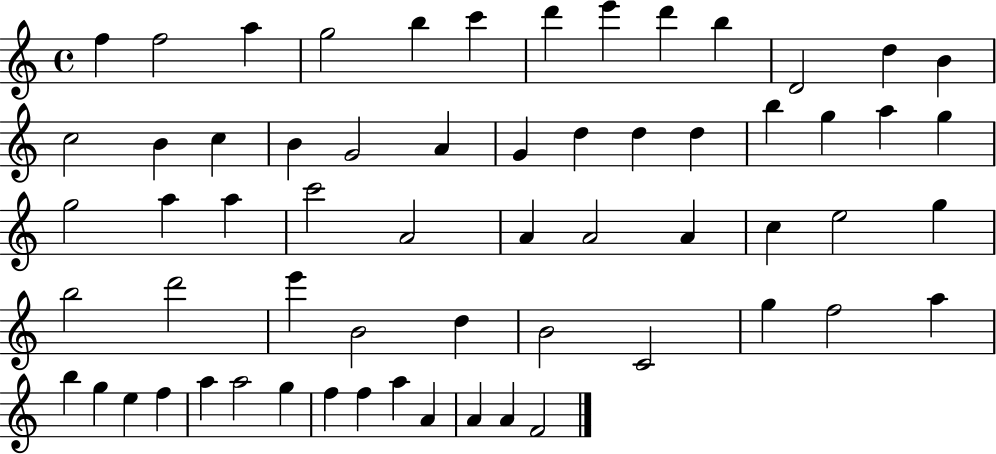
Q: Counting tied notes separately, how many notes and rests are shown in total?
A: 62